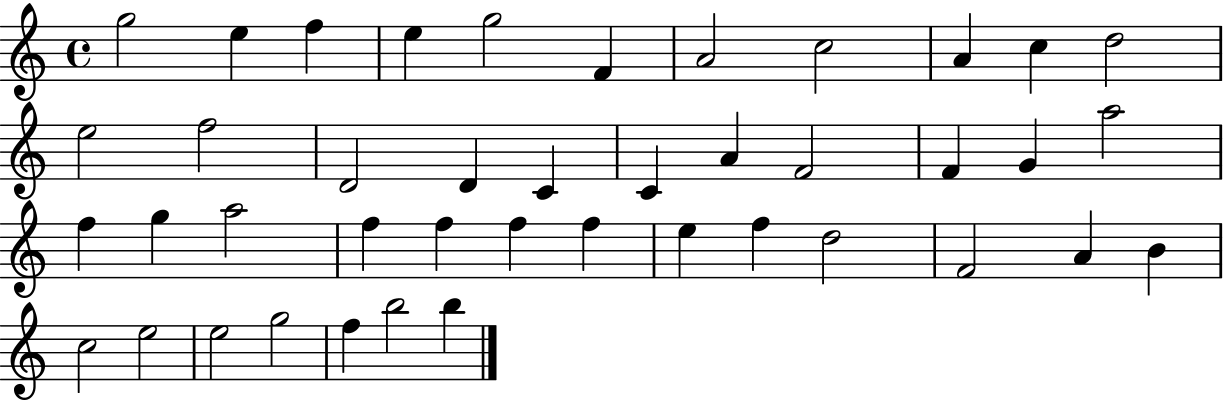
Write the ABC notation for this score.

X:1
T:
M:C
L:1/8
K:C
g4 e2 f2 | e2 g4 F2 | A4 c4 | A2 c2 d4 |
e4 f4 | D4 D2 C2 | C2 A2 F4 | F2 G2 a4 |
f2 g2 a4 | f2 f2 f2 f2 | e2 f2 d4 | F4 A2 B2 |
c4 e4 | e4 g4 | f2 b4 b2 |]